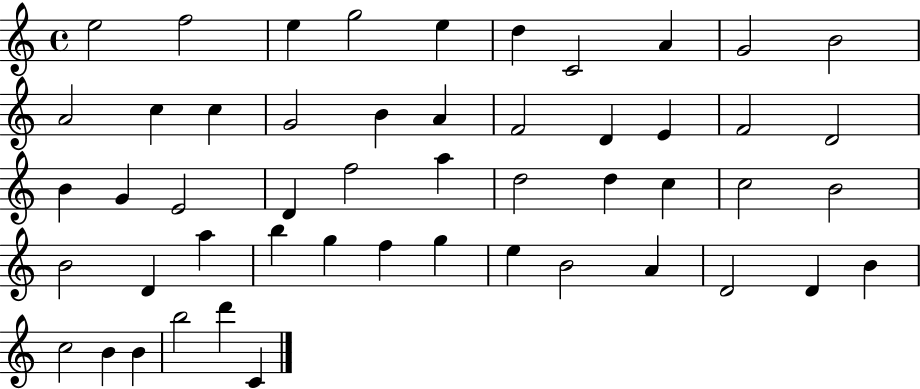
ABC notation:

X:1
T:
M:C
L:1/8
K:C
e4 f4 | e2 g4 e2 | d2 C4 A2 | G4 B4 |
A4 c2 c2 | G4 B2 A2 | F4 D2 E2 | F4 D4 |
B2 G2 E4 | D2 f4 a2 | d4 d2 c2 | c4 B4 |
B4 D2 a2 | b2 g2 f2 g2 | e2 B4 A2 | D4 D2 B2 |
c4 B2 B2 | b4 d'2 C2 |]